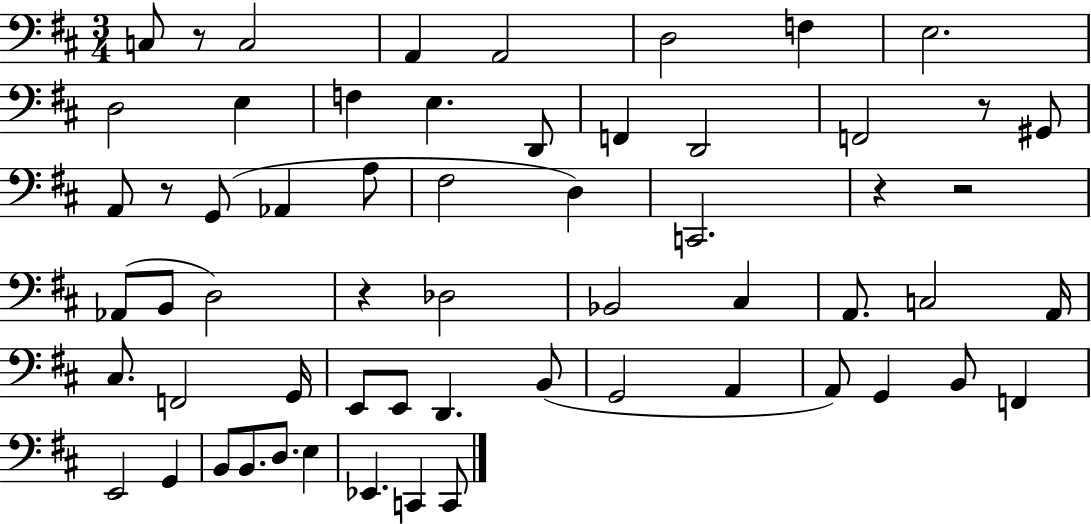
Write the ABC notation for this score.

X:1
T:
M:3/4
L:1/8
K:D clef=bass
=C, z =C,4 | A,,2 A,,4 | D,4 =F,2 | E,6 |
D,4 E,2 | =F,2 E,3 D,, | =F,,2 D,,4 | =F,,4 z ^G,, |
A,, z (G,, _A,,2 =A, | F,4 D,2) | =C,,6 | z2 z4 |
(_A,, B,, D,4) | z2 _D,4 | _B,,4 C,2 | A,,3/2 =C,4 A,,/2 |
C,3/2 =F,,4 G,,/2 | E,, E,, D,,3 (B,, | G,,4 A,,2 | A,,) G,,2 B,, =F,,2 |
E,,4 G,,2 | B,, B,,3/2 D,3/2 E,2 | _E,,3 =C,,2 =C,, |]